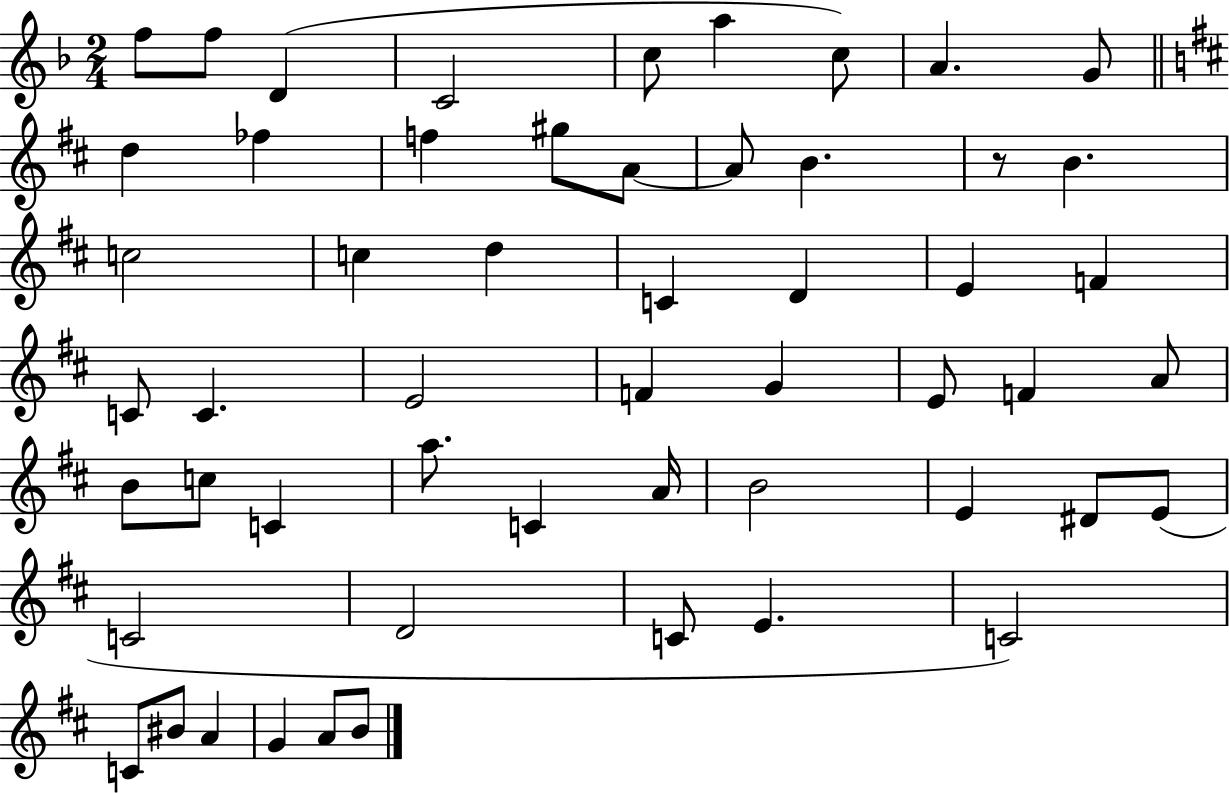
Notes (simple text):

F5/e F5/e D4/q C4/h C5/e A5/q C5/e A4/q. G4/e D5/q Fb5/q F5/q G#5/e A4/e A4/e B4/q. R/e B4/q. C5/h C5/q D5/q C4/q D4/q E4/q F4/q C4/e C4/q. E4/h F4/q G4/q E4/e F4/q A4/e B4/e C5/e C4/q A5/e. C4/q A4/s B4/h E4/q D#4/e E4/e C4/h D4/h C4/e E4/q. C4/h C4/e B#4/e A4/q G4/q A4/e B4/e